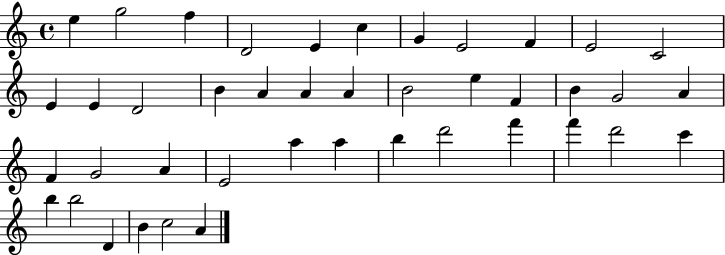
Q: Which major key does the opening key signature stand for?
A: C major